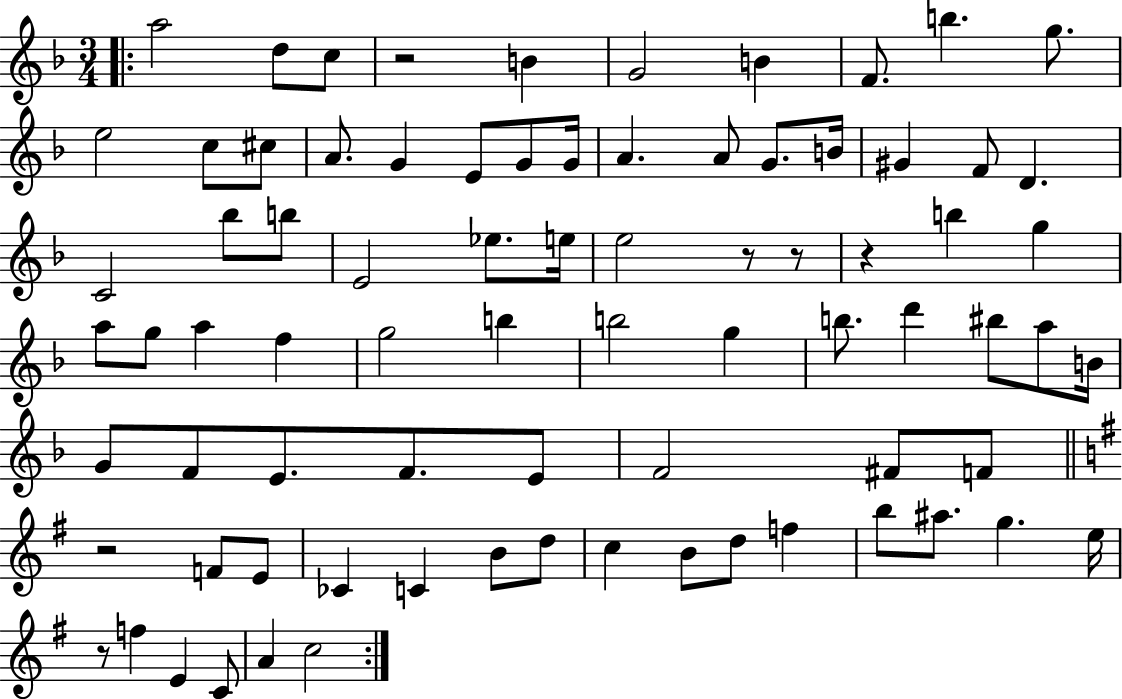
X:1
T:
M:3/4
L:1/8
K:F
|: a4 d c | z4 =B2 | G4 =B2 | F3/2 =b3 g3/2 |
e4 c ^c | A3/2 G2 E G G/2 | A3 A G3/2 =B/2 | ^G2 F D3 |
C4 b =b | E4 _e3/2 =e/2 | e4 z z | z2 =b2 g2 |
a g a2 f2 | g4 =b2 | =b4 g2 | =b3/2 d'2 ^b a =B/2 |
G F E3/2 F3/2 E | F4 ^F =F ||
K:G
z4 =F E | _C2 =C2 B d | c2 B d =f2 | b ^a3/2 g3 e/2 |
z =f2 E2 C | A2 c4 :|